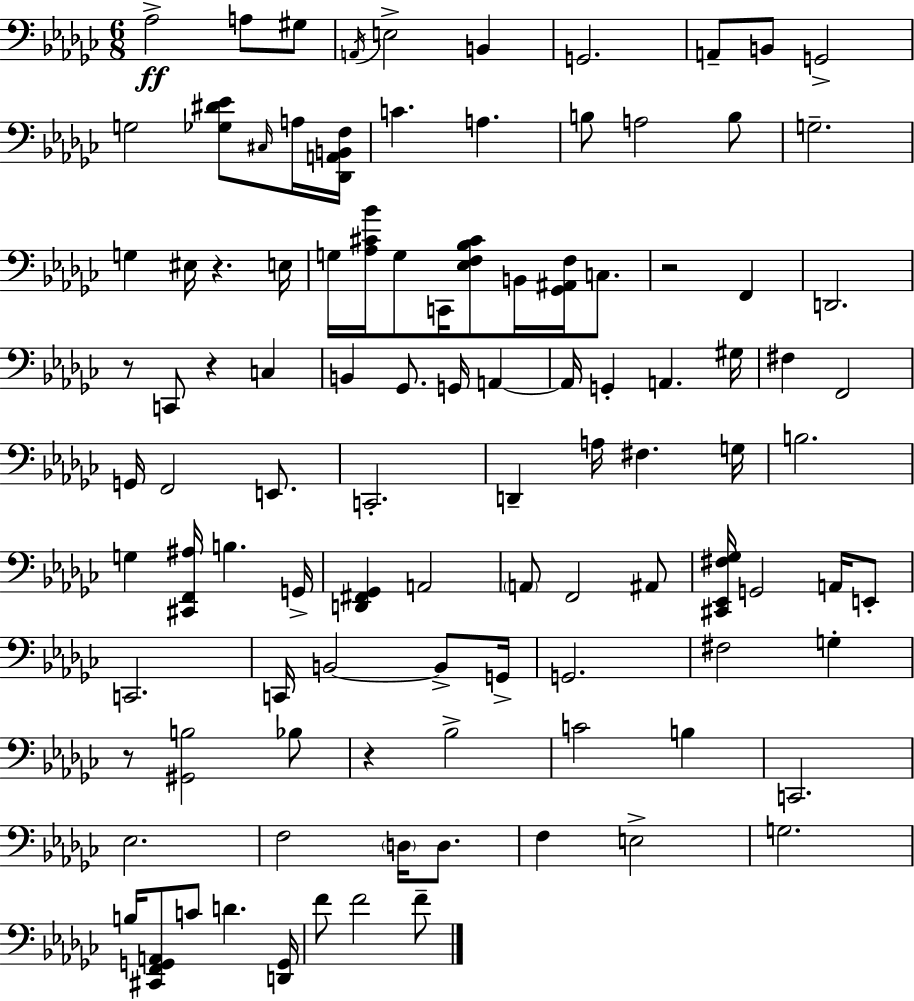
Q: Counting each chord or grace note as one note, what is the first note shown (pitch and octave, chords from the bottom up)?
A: Ab3